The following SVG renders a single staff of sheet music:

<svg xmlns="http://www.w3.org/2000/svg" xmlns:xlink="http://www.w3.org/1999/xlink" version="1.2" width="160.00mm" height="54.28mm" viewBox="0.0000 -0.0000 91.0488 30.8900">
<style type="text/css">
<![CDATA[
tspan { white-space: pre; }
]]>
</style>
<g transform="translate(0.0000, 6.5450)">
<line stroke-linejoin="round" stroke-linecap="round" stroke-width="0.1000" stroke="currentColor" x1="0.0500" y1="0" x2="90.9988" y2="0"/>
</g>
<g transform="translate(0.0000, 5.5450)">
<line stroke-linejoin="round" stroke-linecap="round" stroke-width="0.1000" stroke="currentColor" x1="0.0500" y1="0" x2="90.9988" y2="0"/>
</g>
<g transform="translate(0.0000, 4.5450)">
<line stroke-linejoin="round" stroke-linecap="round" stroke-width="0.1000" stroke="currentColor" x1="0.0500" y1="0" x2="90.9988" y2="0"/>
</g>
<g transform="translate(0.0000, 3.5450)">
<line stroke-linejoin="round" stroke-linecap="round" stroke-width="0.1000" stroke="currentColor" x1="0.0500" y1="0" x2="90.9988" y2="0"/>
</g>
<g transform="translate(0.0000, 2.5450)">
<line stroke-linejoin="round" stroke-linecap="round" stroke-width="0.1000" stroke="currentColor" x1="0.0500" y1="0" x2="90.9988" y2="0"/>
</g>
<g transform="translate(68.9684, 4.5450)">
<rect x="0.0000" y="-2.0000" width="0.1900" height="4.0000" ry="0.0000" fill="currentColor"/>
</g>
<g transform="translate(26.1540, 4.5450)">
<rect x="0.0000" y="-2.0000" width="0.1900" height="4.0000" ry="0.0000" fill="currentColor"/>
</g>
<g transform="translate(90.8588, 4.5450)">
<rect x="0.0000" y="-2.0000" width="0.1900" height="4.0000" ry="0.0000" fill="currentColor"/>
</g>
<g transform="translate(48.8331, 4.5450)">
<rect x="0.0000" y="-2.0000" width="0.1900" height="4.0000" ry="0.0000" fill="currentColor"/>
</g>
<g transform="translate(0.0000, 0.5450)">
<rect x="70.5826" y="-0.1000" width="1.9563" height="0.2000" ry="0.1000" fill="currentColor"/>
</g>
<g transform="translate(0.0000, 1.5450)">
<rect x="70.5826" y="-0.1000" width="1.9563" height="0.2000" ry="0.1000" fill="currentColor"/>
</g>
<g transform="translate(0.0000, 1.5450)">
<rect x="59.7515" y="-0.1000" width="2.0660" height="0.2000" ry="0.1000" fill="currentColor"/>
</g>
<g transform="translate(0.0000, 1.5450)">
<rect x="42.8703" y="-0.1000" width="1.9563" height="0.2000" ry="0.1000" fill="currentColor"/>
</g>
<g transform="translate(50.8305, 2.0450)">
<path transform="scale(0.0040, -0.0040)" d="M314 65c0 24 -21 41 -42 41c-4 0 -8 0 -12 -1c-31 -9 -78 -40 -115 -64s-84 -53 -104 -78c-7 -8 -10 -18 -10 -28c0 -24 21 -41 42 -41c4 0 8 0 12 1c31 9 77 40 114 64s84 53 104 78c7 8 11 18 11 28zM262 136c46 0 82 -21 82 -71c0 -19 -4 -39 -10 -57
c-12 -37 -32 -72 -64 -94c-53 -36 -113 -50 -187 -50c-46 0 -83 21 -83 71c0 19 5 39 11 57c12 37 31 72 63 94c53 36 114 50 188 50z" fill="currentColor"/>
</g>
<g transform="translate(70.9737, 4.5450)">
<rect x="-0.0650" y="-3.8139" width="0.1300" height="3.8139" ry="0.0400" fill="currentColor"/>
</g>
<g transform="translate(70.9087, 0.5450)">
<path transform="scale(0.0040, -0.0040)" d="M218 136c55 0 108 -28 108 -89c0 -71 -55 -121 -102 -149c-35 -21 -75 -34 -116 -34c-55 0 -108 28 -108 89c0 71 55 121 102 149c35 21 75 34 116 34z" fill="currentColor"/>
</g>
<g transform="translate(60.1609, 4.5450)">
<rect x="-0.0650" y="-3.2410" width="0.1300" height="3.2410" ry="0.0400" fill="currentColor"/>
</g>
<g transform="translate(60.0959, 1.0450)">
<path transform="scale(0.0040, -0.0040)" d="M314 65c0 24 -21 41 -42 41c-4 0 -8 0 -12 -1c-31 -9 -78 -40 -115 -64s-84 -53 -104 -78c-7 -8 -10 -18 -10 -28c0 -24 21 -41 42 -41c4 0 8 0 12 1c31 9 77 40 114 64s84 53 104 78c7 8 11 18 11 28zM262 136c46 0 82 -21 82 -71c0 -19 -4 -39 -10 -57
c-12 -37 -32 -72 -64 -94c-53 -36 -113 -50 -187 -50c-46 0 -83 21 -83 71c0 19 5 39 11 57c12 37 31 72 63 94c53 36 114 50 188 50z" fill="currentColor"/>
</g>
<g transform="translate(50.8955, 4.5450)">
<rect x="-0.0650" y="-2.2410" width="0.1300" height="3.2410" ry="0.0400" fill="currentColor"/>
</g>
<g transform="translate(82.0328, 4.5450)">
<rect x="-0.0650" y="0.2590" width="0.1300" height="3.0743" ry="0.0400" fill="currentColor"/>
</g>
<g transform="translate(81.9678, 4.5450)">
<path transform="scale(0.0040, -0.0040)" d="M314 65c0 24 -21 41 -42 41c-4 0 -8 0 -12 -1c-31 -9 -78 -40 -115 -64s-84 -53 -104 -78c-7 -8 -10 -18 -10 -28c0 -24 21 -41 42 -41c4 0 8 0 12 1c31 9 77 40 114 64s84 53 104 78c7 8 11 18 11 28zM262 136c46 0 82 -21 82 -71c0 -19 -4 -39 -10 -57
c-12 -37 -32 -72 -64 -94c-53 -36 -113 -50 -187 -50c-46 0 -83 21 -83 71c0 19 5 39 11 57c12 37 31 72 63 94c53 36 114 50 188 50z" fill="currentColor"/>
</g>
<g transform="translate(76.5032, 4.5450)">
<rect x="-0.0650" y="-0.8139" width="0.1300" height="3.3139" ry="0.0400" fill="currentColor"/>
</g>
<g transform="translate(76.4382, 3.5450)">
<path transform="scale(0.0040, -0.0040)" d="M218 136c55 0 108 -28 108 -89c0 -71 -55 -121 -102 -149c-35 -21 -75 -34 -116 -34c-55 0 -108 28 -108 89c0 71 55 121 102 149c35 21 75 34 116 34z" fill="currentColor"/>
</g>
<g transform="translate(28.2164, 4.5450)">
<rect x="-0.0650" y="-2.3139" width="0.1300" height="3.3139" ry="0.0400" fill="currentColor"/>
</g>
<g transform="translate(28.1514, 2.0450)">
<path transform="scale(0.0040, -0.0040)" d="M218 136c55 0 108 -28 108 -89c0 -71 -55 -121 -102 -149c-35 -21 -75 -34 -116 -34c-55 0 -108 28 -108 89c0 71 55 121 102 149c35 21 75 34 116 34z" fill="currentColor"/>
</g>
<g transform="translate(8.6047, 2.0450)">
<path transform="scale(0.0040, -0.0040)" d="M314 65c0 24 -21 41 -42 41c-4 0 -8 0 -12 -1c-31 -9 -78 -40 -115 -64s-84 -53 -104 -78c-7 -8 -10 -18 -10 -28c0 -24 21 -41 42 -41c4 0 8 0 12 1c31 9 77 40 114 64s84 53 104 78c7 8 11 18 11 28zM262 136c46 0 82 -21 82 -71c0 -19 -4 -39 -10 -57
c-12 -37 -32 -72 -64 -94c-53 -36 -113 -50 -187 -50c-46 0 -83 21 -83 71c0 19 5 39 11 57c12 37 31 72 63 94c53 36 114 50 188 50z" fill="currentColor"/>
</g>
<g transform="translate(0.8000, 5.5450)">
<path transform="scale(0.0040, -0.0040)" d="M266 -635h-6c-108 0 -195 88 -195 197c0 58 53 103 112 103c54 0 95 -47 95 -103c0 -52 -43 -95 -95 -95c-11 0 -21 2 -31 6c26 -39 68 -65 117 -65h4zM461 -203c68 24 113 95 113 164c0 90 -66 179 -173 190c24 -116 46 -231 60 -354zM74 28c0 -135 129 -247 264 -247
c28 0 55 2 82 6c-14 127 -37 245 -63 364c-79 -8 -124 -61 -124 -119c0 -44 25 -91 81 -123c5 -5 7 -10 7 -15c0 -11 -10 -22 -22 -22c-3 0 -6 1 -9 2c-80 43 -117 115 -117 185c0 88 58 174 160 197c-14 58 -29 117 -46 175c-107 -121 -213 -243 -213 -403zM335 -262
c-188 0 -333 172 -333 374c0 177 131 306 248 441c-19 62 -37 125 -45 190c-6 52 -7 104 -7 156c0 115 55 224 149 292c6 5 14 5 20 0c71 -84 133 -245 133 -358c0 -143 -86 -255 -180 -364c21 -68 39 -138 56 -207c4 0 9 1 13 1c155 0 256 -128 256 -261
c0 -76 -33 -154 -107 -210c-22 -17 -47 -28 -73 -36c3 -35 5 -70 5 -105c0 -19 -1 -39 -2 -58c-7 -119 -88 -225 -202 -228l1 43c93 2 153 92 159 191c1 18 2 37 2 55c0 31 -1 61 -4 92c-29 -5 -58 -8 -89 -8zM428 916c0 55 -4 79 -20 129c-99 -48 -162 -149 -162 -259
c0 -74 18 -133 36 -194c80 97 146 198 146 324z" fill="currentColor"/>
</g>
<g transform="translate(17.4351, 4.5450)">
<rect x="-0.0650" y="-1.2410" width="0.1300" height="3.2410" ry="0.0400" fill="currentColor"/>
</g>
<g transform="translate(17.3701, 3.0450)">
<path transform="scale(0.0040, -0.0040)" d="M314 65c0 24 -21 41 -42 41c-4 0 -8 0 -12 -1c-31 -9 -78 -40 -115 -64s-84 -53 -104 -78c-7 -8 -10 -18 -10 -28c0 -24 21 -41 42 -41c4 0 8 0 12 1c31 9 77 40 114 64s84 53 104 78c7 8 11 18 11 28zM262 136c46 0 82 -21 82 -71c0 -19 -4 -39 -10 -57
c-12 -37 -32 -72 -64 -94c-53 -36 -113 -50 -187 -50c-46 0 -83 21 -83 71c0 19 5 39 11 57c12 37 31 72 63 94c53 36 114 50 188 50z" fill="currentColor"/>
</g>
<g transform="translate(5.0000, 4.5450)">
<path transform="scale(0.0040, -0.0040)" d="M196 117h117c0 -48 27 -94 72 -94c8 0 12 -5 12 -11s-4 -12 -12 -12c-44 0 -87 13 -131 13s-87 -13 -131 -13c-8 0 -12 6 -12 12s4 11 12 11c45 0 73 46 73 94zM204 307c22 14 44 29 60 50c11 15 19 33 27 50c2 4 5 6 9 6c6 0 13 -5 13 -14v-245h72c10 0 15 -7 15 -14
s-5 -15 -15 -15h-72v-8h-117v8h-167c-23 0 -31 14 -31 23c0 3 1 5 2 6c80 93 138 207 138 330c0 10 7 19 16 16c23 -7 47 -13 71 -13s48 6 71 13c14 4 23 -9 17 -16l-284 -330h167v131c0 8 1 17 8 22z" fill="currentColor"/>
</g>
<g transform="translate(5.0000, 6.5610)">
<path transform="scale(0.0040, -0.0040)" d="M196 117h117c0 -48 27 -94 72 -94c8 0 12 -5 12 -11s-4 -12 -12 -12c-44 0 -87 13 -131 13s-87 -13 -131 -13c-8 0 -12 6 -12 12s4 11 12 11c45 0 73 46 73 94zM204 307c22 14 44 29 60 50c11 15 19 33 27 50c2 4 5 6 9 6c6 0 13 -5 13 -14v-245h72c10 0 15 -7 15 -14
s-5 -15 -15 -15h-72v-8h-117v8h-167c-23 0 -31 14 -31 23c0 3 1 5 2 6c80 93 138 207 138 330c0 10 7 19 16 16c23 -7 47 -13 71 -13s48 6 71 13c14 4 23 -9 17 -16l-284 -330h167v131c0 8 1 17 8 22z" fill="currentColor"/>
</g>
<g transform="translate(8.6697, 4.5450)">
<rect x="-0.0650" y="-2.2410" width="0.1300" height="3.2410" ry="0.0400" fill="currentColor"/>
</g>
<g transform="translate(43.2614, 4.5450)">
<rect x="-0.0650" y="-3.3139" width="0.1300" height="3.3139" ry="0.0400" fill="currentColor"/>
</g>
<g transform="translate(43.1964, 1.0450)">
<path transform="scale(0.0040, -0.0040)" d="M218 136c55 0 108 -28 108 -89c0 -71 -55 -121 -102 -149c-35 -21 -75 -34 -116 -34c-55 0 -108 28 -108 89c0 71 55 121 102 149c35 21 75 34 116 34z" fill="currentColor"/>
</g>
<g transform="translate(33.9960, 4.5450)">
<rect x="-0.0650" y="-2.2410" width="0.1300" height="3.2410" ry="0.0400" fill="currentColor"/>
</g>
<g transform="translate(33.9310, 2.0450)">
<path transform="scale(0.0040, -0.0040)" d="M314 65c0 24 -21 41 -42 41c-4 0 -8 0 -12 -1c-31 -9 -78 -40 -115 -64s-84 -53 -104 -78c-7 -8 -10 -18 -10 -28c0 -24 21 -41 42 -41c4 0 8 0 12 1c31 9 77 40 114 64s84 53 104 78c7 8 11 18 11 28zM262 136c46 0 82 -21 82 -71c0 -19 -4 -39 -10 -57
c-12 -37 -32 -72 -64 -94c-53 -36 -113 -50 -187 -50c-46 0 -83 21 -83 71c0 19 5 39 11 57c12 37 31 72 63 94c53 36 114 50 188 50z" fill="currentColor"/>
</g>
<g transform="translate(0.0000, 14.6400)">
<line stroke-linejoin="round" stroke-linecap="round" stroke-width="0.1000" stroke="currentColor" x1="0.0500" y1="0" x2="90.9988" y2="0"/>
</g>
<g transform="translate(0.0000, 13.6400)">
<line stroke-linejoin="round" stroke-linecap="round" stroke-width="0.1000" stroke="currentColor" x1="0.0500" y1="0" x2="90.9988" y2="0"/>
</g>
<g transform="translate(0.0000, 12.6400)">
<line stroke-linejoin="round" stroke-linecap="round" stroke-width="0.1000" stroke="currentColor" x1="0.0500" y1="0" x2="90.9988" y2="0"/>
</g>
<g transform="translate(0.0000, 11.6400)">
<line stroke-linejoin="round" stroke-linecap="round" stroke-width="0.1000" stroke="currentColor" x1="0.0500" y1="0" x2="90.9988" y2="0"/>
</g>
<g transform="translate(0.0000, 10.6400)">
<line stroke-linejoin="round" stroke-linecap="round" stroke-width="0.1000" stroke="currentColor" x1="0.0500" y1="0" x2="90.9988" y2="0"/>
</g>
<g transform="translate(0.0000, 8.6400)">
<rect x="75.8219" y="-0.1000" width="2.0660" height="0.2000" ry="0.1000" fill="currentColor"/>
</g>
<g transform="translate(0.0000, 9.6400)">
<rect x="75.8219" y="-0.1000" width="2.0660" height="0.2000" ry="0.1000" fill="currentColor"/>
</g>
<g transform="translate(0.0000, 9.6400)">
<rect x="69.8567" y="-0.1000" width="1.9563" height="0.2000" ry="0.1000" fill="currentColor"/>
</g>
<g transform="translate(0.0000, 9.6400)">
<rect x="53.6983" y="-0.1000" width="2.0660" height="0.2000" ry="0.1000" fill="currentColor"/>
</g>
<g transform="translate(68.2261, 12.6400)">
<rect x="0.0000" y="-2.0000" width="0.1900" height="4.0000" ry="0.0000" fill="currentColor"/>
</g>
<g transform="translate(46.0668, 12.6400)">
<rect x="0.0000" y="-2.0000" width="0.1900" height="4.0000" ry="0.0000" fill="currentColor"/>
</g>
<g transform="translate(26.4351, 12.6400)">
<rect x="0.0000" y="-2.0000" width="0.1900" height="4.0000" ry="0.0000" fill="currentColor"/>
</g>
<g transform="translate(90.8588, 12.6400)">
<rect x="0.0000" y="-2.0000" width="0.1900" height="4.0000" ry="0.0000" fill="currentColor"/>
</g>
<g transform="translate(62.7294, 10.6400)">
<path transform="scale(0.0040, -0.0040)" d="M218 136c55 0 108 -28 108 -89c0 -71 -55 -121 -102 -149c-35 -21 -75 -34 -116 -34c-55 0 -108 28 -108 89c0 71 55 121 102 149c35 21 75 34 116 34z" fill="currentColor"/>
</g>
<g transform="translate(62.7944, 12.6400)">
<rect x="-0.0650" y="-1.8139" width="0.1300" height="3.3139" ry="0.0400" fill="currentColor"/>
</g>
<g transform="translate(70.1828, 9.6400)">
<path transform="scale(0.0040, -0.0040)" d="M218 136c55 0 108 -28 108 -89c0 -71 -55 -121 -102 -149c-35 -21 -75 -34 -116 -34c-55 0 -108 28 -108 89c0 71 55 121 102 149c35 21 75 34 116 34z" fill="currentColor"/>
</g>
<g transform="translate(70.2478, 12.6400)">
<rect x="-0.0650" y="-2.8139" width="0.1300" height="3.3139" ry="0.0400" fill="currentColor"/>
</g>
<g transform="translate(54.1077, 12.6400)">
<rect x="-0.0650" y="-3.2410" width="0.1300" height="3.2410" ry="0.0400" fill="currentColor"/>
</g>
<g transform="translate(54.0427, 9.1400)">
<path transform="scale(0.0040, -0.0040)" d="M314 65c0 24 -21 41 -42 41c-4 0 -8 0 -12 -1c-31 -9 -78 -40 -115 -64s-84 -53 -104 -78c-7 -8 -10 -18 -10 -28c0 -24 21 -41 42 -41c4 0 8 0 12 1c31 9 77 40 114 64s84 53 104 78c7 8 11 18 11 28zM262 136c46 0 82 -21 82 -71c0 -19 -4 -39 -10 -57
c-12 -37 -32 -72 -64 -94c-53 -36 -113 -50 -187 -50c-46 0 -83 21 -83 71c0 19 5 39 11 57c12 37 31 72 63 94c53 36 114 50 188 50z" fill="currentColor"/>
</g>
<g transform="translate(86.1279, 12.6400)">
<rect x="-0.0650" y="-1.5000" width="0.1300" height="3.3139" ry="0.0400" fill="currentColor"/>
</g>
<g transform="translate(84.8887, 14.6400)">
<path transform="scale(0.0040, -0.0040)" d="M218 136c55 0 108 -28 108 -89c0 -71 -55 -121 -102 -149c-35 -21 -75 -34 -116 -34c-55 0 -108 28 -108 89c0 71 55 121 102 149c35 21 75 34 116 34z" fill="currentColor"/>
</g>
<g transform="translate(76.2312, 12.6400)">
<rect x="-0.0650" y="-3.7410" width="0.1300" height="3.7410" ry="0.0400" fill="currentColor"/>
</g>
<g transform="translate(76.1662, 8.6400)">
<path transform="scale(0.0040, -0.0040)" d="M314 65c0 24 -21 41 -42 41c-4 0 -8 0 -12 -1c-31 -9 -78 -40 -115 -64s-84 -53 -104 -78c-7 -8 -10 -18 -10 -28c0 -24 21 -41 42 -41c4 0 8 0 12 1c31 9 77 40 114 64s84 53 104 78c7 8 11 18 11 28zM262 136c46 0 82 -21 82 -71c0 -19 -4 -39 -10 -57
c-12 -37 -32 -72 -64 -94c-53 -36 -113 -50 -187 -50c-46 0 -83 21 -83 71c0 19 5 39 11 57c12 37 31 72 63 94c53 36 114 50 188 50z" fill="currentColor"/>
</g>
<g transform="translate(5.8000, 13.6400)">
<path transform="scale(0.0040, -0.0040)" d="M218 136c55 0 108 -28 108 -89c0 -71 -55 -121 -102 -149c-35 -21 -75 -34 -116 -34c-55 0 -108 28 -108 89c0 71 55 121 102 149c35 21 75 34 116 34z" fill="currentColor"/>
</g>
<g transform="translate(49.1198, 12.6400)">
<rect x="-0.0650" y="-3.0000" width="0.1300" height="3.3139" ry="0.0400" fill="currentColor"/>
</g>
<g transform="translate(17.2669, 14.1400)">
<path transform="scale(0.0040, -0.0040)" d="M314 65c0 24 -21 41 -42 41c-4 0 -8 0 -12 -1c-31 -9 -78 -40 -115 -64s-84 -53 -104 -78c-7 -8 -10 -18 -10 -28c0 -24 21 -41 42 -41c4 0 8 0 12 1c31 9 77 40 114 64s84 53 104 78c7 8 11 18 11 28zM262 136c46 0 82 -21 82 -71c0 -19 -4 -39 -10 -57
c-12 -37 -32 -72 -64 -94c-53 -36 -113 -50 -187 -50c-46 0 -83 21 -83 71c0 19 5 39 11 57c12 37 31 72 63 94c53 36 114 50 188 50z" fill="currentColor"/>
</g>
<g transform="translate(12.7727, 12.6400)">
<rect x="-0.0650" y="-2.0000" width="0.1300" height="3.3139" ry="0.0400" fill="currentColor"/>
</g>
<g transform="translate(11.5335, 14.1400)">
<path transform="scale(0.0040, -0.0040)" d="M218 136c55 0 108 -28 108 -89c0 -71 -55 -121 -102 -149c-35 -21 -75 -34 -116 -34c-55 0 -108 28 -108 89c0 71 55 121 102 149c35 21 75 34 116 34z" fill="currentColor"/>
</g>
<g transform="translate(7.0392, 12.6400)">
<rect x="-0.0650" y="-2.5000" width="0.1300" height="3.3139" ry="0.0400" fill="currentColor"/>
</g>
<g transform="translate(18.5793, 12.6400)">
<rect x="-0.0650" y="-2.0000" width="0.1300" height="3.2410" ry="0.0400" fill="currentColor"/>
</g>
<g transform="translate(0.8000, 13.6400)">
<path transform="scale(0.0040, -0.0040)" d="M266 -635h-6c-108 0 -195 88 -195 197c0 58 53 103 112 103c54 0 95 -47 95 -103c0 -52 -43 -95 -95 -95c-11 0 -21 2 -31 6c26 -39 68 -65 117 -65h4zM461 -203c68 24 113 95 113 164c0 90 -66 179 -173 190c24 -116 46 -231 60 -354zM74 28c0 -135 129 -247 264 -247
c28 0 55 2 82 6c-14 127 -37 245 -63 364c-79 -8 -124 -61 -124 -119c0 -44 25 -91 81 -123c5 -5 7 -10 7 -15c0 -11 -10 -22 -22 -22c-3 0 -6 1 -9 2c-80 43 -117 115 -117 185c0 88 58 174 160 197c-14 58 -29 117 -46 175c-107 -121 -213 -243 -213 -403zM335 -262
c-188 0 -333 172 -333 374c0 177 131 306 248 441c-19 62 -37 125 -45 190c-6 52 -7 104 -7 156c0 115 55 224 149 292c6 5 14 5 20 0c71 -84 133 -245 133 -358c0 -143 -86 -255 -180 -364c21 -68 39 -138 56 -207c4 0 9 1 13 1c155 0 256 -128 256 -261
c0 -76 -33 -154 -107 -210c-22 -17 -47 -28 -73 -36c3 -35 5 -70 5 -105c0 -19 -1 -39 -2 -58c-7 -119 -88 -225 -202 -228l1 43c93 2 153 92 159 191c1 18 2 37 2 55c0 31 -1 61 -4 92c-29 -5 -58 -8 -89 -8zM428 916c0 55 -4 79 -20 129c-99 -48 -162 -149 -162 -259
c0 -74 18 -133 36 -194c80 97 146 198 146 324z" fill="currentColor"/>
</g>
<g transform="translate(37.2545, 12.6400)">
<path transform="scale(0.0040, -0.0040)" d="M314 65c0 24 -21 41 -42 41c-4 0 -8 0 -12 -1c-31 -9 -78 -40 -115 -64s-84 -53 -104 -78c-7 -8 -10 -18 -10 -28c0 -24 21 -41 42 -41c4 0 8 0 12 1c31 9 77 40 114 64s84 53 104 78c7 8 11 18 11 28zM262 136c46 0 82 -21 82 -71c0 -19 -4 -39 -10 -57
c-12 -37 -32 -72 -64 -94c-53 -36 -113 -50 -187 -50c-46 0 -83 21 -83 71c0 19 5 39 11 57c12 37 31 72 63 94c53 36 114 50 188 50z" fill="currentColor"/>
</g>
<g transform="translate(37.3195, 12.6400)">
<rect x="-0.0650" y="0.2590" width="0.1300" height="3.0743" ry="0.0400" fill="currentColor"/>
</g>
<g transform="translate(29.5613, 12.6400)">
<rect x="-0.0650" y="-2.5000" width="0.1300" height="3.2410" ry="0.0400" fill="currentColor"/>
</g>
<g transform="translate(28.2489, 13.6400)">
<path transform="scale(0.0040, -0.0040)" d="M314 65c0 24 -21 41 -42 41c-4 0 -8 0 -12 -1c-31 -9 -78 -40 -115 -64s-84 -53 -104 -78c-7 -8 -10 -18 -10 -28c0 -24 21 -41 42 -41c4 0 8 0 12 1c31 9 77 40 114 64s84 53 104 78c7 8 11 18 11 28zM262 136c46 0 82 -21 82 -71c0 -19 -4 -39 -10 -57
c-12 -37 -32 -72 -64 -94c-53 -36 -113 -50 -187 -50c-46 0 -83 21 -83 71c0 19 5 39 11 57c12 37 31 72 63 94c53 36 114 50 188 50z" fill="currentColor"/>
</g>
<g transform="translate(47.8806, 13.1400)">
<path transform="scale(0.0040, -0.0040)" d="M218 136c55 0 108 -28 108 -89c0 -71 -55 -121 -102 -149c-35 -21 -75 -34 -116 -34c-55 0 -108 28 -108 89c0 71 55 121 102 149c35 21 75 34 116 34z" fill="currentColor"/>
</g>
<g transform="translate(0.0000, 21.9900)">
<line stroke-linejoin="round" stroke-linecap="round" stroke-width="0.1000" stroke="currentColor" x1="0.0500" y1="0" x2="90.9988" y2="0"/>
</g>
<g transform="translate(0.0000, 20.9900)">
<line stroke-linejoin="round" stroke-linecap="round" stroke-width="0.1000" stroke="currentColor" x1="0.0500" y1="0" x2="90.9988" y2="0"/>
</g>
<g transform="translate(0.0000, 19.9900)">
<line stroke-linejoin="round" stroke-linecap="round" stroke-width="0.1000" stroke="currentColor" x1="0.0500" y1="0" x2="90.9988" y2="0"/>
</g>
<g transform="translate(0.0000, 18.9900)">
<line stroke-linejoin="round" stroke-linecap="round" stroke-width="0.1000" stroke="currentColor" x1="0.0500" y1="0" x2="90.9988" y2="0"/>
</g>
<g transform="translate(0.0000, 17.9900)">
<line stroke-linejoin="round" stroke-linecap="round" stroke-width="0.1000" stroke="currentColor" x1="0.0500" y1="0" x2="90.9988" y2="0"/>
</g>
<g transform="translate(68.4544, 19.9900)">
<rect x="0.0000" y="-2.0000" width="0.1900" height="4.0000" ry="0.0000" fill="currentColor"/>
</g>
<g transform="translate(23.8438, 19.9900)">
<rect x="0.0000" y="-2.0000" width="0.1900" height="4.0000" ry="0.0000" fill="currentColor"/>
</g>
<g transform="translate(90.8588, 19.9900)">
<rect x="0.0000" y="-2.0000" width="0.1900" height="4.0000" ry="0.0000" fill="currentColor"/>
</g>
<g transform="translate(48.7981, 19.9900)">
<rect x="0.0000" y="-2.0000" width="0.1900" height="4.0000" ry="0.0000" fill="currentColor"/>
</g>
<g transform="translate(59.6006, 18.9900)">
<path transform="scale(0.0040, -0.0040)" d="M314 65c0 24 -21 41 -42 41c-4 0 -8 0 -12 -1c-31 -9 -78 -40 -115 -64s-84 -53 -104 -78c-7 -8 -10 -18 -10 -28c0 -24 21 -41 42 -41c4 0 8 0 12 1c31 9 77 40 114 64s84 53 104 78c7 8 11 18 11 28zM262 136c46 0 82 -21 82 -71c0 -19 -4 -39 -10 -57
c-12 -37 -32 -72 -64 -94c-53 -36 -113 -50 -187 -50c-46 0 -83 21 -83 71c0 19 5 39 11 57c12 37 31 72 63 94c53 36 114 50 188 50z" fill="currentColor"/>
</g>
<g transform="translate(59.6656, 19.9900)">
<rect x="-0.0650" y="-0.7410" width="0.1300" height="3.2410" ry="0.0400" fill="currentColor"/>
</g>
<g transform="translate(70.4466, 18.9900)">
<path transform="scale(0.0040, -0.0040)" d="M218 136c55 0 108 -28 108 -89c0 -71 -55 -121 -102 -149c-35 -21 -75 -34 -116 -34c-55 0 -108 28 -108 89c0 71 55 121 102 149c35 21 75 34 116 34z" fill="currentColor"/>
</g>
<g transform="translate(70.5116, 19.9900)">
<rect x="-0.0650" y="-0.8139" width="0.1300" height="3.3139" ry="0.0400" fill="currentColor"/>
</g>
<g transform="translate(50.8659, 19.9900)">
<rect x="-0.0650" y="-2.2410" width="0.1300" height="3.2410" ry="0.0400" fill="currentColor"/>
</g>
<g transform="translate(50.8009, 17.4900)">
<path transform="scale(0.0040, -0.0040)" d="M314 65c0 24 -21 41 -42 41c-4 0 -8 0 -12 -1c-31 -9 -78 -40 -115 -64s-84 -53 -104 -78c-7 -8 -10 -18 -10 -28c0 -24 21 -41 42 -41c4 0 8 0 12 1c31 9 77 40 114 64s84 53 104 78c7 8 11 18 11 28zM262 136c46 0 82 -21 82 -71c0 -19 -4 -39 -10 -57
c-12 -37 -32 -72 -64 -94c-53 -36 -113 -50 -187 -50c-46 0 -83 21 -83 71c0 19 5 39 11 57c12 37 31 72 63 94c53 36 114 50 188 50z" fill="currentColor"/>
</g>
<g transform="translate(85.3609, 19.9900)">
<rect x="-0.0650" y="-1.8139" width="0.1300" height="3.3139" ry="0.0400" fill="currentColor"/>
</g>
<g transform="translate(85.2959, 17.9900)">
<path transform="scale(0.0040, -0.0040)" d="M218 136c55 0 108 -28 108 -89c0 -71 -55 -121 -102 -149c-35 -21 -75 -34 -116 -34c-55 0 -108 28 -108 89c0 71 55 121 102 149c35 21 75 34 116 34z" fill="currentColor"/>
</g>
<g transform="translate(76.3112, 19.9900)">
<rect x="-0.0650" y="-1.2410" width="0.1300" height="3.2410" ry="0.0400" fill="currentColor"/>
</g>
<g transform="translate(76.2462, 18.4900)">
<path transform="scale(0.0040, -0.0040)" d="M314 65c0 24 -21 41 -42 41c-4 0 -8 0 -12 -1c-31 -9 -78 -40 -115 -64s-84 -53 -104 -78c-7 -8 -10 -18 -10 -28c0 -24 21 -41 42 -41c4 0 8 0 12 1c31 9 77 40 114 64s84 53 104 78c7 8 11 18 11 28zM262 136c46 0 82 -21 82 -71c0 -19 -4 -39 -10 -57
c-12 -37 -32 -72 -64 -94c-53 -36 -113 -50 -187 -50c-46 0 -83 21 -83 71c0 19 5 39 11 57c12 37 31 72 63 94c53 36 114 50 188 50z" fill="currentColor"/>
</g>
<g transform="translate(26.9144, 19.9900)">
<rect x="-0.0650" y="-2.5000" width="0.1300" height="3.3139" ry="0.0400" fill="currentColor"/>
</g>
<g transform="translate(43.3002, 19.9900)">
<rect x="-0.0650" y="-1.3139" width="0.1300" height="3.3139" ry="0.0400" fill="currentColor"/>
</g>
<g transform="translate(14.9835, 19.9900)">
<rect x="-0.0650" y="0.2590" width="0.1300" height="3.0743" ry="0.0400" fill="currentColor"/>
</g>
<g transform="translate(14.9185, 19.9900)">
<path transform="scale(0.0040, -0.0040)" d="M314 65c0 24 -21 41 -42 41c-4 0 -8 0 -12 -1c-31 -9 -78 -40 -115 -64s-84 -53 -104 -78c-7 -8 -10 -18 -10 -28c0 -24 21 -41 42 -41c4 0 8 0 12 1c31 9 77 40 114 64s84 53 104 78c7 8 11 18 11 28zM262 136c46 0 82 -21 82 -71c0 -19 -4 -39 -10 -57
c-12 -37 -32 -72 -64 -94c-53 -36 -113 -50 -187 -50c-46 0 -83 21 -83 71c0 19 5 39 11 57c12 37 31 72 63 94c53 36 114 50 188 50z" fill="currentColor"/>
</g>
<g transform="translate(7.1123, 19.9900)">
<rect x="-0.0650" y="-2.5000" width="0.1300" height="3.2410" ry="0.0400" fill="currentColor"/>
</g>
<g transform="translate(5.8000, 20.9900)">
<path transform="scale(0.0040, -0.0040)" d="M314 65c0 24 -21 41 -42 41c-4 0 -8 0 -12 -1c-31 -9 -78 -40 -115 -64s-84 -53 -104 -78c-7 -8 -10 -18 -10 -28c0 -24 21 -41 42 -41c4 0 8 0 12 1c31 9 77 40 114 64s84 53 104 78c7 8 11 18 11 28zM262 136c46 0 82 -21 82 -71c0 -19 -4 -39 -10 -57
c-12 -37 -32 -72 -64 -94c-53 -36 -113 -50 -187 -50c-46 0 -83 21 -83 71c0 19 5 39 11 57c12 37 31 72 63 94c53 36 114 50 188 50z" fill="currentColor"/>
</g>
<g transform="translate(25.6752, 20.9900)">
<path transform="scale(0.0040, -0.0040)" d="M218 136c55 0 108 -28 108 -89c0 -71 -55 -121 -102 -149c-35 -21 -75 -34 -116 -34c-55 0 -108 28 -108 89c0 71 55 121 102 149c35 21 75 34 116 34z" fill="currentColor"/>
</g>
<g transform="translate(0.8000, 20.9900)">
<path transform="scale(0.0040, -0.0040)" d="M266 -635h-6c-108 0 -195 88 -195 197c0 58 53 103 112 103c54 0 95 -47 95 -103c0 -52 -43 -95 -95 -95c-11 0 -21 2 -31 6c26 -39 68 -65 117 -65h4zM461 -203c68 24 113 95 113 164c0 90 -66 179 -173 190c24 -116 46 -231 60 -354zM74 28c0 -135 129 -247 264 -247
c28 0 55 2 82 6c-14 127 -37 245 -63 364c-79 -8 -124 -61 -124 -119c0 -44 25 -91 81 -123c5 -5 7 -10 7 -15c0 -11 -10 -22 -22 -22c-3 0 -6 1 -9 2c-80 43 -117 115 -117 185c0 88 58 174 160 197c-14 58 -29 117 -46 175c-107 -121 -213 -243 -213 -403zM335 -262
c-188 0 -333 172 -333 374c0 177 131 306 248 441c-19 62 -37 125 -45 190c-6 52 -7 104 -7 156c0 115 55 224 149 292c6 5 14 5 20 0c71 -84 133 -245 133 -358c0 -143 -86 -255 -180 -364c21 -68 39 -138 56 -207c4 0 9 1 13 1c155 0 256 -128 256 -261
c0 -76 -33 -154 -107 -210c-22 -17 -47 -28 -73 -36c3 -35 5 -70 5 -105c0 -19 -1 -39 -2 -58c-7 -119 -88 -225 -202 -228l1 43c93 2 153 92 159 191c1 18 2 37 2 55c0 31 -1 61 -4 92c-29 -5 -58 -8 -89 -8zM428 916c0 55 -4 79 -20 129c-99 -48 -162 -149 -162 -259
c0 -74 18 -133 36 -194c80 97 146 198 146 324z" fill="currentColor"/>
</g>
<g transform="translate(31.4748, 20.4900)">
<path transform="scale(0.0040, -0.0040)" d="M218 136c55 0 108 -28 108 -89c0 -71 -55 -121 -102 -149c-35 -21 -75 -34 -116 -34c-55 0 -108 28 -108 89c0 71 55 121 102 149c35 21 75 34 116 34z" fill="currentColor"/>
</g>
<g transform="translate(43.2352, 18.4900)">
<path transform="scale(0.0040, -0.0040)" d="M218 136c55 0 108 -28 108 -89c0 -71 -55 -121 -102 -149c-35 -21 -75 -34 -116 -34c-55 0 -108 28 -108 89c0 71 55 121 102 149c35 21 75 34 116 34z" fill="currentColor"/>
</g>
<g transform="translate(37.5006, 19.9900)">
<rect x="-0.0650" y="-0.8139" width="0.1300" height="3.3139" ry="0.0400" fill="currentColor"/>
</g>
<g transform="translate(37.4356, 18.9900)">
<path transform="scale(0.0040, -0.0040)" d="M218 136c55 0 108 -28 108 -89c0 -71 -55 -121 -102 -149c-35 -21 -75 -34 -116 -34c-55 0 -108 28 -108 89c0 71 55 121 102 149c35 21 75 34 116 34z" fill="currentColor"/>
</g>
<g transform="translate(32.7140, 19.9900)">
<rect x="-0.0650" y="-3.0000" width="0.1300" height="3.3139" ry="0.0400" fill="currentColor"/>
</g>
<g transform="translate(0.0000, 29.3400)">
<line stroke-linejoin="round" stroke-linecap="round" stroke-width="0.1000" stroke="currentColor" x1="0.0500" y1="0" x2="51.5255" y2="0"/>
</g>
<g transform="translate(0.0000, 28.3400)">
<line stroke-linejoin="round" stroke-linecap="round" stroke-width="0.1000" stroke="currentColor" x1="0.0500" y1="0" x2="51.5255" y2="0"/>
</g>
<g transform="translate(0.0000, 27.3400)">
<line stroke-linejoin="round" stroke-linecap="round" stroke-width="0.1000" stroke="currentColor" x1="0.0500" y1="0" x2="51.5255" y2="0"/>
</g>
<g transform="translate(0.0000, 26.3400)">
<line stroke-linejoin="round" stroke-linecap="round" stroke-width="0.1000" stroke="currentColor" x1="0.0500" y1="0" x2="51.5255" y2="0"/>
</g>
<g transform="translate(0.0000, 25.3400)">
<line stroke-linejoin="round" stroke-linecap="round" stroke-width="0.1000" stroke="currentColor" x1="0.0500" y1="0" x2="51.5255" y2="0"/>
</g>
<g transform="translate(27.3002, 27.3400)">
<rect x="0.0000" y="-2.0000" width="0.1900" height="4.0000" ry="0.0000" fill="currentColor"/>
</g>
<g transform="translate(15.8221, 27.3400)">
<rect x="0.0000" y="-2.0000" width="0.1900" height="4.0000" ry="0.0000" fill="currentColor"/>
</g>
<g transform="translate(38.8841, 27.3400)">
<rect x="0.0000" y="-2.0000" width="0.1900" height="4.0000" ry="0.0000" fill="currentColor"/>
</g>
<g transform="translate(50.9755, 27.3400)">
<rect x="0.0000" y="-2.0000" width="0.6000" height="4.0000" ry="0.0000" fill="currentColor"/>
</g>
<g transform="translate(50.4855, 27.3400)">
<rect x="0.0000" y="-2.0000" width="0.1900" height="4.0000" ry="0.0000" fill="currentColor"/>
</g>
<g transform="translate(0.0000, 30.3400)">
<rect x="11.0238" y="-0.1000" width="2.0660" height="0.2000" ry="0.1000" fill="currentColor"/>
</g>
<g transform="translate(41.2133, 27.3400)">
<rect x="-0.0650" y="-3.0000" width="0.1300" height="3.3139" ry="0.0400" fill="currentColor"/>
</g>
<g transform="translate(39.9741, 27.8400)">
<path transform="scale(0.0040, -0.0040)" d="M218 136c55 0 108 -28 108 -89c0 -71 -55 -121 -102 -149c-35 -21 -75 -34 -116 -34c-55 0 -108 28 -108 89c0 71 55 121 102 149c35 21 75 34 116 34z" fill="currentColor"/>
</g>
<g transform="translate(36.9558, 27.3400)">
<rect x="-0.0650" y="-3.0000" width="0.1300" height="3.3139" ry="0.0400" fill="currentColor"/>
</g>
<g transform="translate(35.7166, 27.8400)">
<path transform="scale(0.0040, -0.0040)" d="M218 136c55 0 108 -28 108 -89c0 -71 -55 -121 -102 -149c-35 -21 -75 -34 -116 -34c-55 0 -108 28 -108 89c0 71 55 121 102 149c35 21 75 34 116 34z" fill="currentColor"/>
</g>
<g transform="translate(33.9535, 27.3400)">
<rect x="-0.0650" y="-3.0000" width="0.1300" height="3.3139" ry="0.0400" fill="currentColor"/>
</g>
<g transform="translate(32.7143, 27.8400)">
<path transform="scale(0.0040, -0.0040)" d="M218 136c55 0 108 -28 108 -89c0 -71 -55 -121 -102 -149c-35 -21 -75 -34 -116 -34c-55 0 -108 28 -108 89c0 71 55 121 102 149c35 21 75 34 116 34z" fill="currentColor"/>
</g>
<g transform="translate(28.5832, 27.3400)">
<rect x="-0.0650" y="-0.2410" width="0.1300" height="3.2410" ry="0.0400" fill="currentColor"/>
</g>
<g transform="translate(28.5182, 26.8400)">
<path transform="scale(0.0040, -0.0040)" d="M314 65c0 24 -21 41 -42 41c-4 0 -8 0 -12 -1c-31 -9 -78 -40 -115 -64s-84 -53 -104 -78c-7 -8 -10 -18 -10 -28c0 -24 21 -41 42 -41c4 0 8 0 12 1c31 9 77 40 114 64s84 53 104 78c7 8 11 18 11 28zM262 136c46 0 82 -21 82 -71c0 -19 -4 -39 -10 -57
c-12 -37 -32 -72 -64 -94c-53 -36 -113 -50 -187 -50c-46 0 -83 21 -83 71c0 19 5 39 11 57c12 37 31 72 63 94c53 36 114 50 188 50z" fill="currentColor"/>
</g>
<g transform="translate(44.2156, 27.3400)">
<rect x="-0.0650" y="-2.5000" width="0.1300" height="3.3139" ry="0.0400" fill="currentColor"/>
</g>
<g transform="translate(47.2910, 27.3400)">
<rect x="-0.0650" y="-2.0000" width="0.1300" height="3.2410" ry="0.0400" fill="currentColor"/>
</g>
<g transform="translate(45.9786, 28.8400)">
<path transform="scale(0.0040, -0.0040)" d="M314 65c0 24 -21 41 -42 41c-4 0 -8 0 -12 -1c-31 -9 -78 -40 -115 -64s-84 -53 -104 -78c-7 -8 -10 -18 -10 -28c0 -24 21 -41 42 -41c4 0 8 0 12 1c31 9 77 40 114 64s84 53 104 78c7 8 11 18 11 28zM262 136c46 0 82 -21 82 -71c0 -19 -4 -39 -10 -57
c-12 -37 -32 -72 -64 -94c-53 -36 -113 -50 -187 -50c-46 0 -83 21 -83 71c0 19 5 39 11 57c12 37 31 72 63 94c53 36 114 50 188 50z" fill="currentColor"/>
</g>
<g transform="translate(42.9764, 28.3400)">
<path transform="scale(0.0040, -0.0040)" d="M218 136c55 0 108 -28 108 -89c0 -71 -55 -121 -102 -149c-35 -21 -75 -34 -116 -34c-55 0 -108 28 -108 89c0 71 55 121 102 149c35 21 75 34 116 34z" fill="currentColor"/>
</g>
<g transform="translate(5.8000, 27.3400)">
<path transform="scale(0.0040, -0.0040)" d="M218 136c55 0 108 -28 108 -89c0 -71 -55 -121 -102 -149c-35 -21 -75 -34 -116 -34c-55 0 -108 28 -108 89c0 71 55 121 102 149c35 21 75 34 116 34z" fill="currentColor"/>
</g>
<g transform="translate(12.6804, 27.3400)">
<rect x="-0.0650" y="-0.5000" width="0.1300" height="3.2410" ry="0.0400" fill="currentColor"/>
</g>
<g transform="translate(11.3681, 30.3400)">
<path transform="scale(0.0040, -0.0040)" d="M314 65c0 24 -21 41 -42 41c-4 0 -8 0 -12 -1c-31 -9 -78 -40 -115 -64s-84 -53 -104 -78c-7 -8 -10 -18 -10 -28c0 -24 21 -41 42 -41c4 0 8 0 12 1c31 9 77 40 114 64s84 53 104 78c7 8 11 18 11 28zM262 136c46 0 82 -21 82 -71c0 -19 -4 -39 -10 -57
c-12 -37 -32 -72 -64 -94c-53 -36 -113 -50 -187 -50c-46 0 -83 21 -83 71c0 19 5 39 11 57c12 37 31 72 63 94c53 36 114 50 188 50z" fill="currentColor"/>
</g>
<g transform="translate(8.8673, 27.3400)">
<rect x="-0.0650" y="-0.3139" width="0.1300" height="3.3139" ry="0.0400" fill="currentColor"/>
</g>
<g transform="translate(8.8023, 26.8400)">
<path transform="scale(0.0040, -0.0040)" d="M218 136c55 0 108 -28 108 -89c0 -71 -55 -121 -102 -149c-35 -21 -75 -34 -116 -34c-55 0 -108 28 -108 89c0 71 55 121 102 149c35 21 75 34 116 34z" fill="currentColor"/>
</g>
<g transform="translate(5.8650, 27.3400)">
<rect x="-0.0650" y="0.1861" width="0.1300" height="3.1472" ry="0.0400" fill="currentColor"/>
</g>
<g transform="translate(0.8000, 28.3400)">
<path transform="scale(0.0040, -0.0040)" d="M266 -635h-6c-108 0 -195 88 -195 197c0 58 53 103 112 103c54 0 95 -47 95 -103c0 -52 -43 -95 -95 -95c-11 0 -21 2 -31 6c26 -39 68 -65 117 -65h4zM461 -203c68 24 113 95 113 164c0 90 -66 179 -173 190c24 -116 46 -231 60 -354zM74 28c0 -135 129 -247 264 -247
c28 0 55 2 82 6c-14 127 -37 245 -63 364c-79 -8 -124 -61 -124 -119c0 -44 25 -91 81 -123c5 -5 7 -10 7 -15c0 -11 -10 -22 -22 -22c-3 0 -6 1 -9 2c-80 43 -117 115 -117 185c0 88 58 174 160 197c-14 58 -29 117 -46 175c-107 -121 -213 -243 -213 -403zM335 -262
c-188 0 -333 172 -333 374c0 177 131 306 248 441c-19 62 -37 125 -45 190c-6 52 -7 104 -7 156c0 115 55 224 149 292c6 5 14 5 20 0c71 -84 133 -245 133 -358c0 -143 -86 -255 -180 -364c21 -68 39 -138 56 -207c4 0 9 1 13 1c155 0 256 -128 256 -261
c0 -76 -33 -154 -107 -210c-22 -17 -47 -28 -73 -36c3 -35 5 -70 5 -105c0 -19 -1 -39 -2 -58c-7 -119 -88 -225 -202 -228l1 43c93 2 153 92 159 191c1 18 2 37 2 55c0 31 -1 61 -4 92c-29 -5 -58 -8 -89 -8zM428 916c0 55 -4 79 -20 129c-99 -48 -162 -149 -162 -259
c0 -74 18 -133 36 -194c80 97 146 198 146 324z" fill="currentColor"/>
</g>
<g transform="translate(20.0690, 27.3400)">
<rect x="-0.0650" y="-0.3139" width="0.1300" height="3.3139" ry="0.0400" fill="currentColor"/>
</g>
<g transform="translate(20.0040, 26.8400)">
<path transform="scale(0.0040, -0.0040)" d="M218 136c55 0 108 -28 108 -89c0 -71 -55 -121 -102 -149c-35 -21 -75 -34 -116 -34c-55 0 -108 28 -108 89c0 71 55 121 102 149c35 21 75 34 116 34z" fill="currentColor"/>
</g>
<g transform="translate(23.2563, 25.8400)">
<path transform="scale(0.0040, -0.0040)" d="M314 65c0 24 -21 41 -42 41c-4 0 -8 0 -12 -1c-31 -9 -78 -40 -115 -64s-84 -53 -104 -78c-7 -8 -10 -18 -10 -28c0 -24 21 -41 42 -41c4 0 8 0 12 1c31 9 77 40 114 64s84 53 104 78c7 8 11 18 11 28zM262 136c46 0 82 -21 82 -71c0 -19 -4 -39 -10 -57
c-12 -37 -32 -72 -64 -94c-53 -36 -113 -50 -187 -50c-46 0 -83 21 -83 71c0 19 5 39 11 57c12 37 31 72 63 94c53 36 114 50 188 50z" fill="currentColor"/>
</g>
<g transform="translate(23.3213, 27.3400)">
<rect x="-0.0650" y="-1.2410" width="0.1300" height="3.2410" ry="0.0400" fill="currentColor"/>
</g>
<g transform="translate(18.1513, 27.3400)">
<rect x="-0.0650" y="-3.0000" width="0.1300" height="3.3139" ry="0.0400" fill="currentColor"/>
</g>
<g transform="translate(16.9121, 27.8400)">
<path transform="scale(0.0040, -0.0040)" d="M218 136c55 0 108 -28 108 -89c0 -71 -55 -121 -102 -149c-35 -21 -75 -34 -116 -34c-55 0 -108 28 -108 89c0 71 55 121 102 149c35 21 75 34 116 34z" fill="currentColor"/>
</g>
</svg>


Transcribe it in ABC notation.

X:1
T:
M:4/4
L:1/8
K:C
g4 e4 | g2 g4 b2 | g4 b4 | c'2 d2 B4 |
G2 F2 F4 | G4 B4 | A2 b4 f2 | a2 c'4 E2 |
G4 B4 | G2 A2 d2 e2 | g4 d4 | d2 e4 f2 |
B2 c2 C4 | A2 c2 e4 | c4 A2 A2 | A2 G2 F4 |]